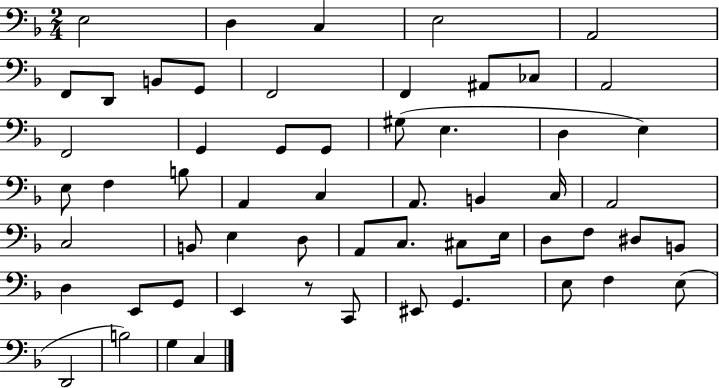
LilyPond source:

{
  \clef bass
  \numericTimeSignature
  \time 2/4
  \key f \major
  e2 | d4 c4 | e2 | a,2 | \break f,8 d,8 b,8 g,8 | f,2 | f,4 ais,8 ces8 | a,2 | \break f,2 | g,4 g,8 g,8 | gis8( e4. | d4 e4) | \break e8 f4 b8 | a,4 c4 | a,8. b,4 c16 | a,2 | \break c2 | b,8 e4 d8 | a,8 c8. cis8 e16 | d8 f8 dis8 b,8 | \break d4 e,8 g,8 | e,4 r8 c,8 | eis,8 g,4. | e8 f4 e8( | \break d,2 | b2) | g4 c4 | \bar "|."
}